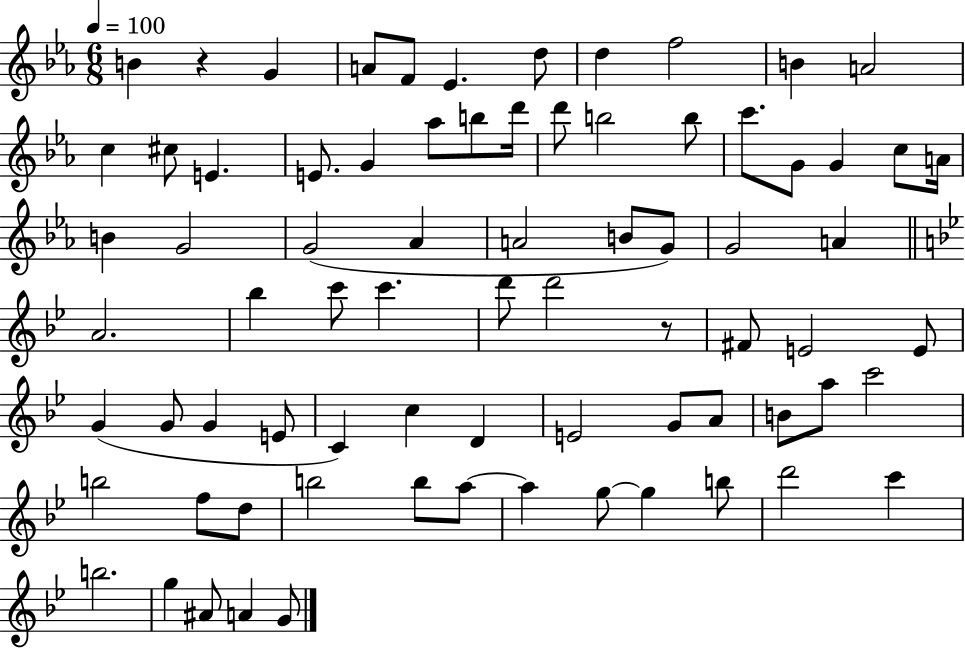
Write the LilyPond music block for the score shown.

{
  \clef treble
  \numericTimeSignature
  \time 6/8
  \key ees \major
  \tempo 4 = 100
  b'4 r4 g'4 | a'8 f'8 ees'4. d''8 | d''4 f''2 | b'4 a'2 | \break c''4 cis''8 e'4. | e'8. g'4 aes''8 b''8 d'''16 | d'''8 b''2 b''8 | c'''8. g'8 g'4 c''8 a'16 | \break b'4 g'2 | g'2( aes'4 | a'2 b'8 g'8) | g'2 a'4 | \break \bar "||" \break \key g \minor a'2. | bes''4 c'''8 c'''4. | d'''8 d'''2 r8 | fis'8 e'2 e'8 | \break g'4( g'8 g'4 e'8 | c'4) c''4 d'4 | e'2 g'8 a'8 | b'8 a''8 c'''2 | \break b''2 f''8 d''8 | b''2 b''8 a''8~ | a''4 g''8~ g''4 b''8 | d'''2 c'''4 | \break b''2. | g''4 ais'8 a'4 g'8 | \bar "|."
}